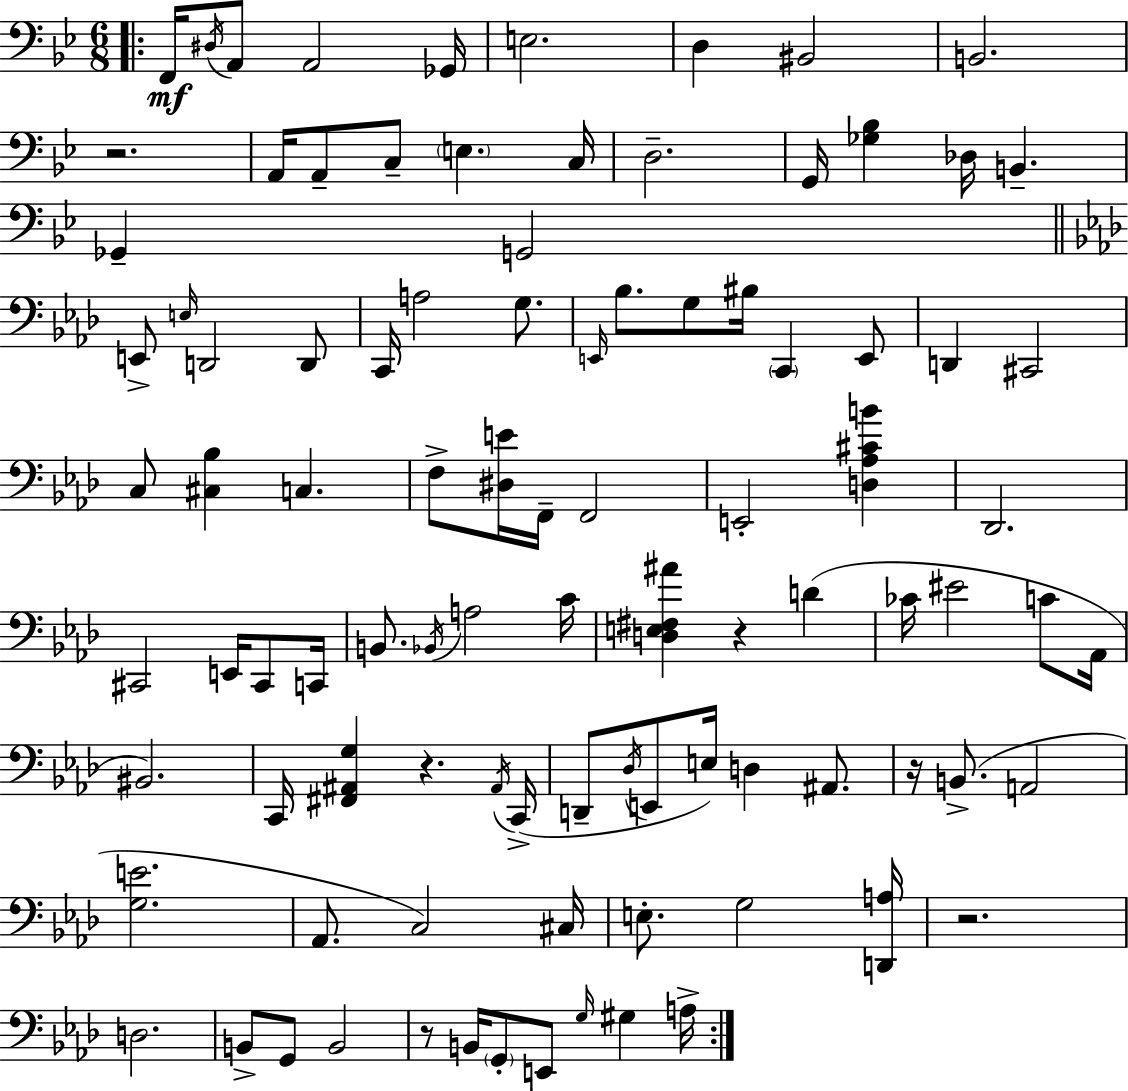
F2/s {D#3/s} A2/e A2/h Gb2/s E3/h. D3/q B#2/h B2/h. R/h. A2/s A2/e C3/e E3/q. C3/s D3/h. G2/s [Gb3,Bb3]/q Db3/s B2/q. Gb2/q G2/h E2/e {E3/s} D2/h D2/e C2/s A3/h G3/e. {E2/s} Bb3/e. G3/e B#3/s C2/q E2/e D2/q C#2/h C3/e [C#3,Bb3]/q C3/q. F3/e [D#3,E4]/s F2/s F2/h E2/h [D3,Ab3,C#4,B4]/q Db2/h. C#2/h E2/s C#2/e C2/s B2/e. {Bb2/s} A3/h C4/s [D3,E3,F#3,A#4]/q R/q D4/q Cb4/s E#4/h C4/e Ab2/s B#2/h. C2/s [F#2,A#2,G3]/q R/q. {A#2/s} C2/s D2/e {Db3/s} E2/e E3/s D3/q A#2/e. R/s B2/e. A2/h [G3,E4]/h. Ab2/e. C3/h C#3/s E3/e. G3/h [D2,A3]/s R/h. D3/h. B2/e G2/e B2/h R/e B2/s G2/e E2/e {G3/s} G#3/q A3/s